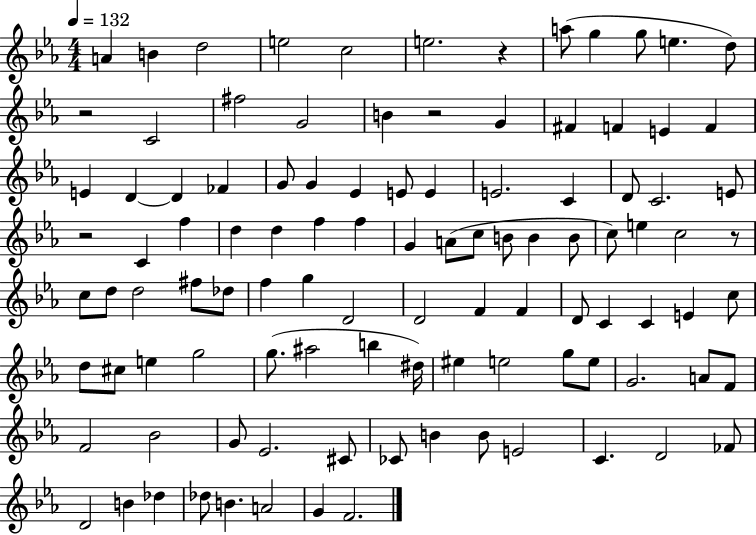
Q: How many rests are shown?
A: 5